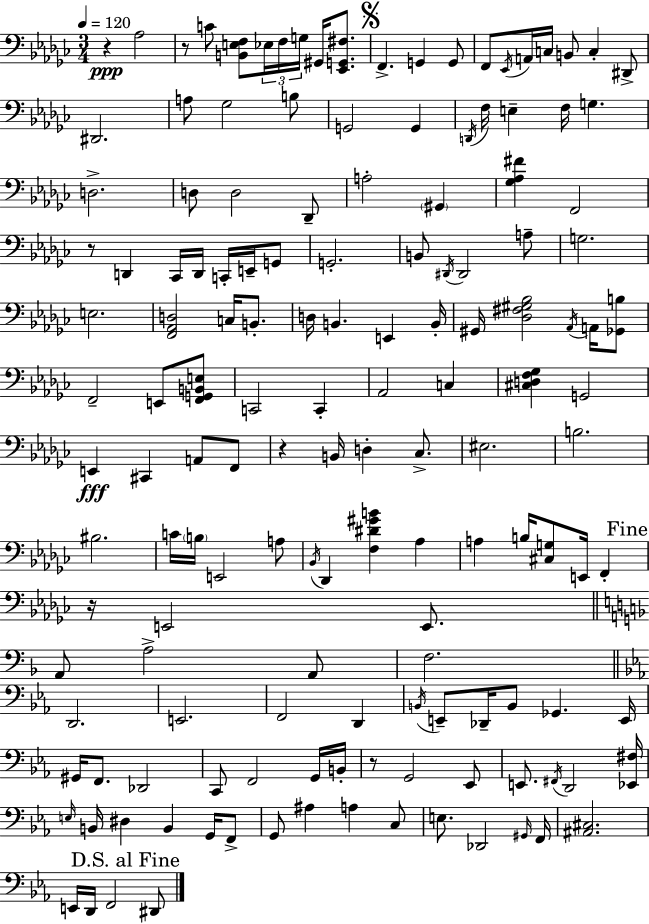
R/q Ab3/h R/e C4/e [B2,E3,F3]/e 3(Eb3/s F3/s G3/s) G#2/s [Eb2,G2,F#3]/e. F2/q. G2/q G2/e F2/e {Eb2/s} A2/s C3/s B2/e C3/q D#2/e D#2/h. A3/e Gb3/h B3/e G2/h G2/q {D2/s} F3/s E3/q F3/s G3/q. D3/h. D3/e D3/h Db2/e A3/h G#2/q [Gb3,Ab3,F#4]/q F2/h R/e D2/q Cb2/s D2/s C2/s E2/s G2/e G2/h. B2/e {D#2/s} D#2/h A3/e G3/h. E3/h. [F2,Ab2,D3]/h C3/s B2/e. D3/s B2/q. E2/q B2/s G#2/s [Db3,F#3,G#3,Bb3]/h {Ab2/s} A2/s [Gb2,B3]/e F2/h E2/e [F2,G2,B2,E3]/e C2/h C2/q Ab2/h C3/q [C#3,D3,F3,Gb3]/q G2/h E2/q C#2/q A2/e F2/e R/q B2/s D3/q Cb3/e. E#3/h. B3/h. B#3/h. C4/s B3/s E2/h A3/e {Bb2/s} Db2/q [F3,D#4,G#4,B4]/q Ab3/q A3/q B3/s [C#3,G3]/e E2/s F2/q R/s E2/h E2/e. A2/e A3/h A2/e F3/h. D2/h. E2/h. F2/h D2/q {B2/s} E2/e Db2/s B2/e Gb2/q. E2/s G#2/s F2/e. Db2/h C2/e F2/h G2/s B2/s R/e G2/h Eb2/e E2/e. {F#2/s} D2/h [Eb2,F#3]/s {E3/s} B2/s D#3/q B2/q G2/s F2/e G2/e A#3/q A3/q C3/e E3/e. Db2/h {G#2/s} F2/s [A#2,C#3]/h. E2/s D2/s F2/h D#2/e